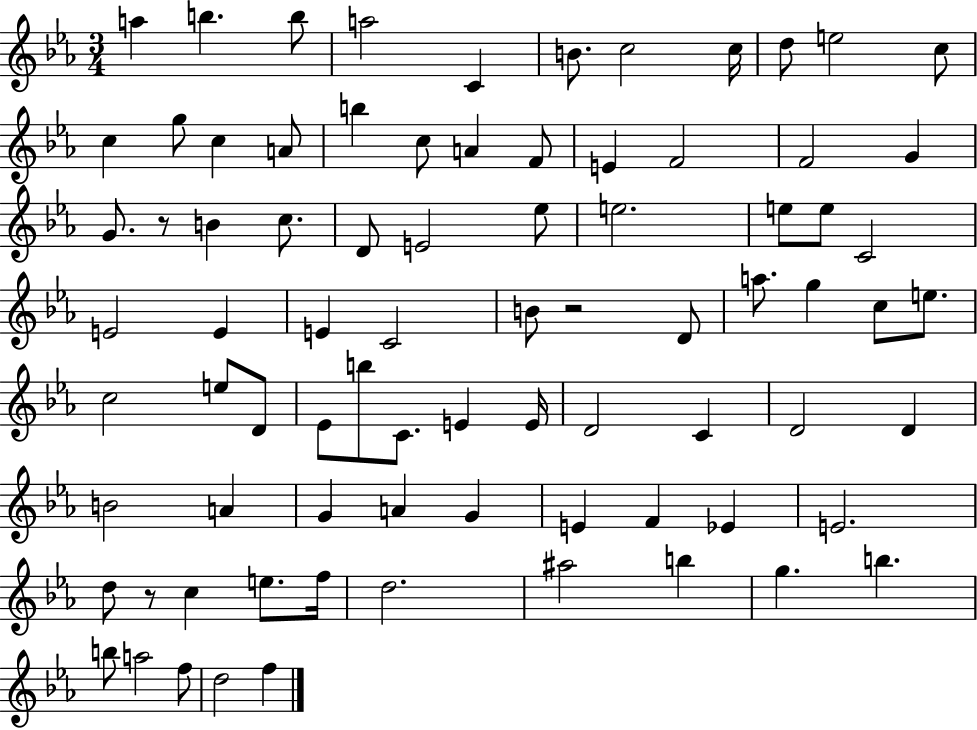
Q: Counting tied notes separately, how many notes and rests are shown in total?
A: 81